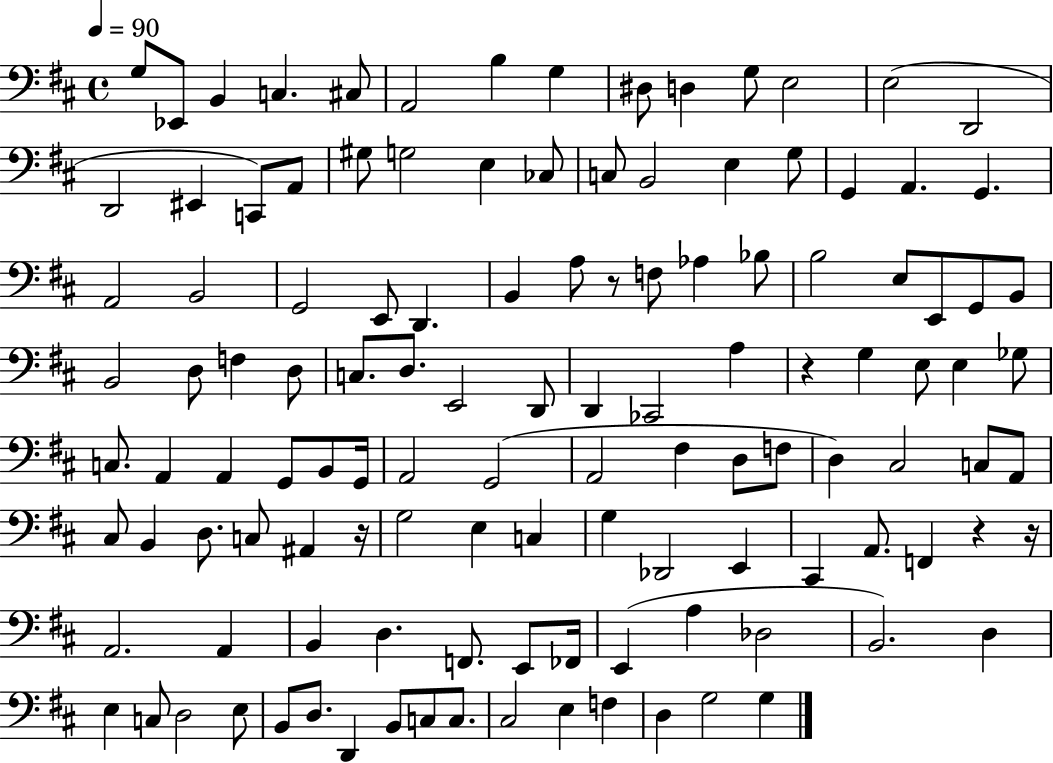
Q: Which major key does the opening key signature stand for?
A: D major